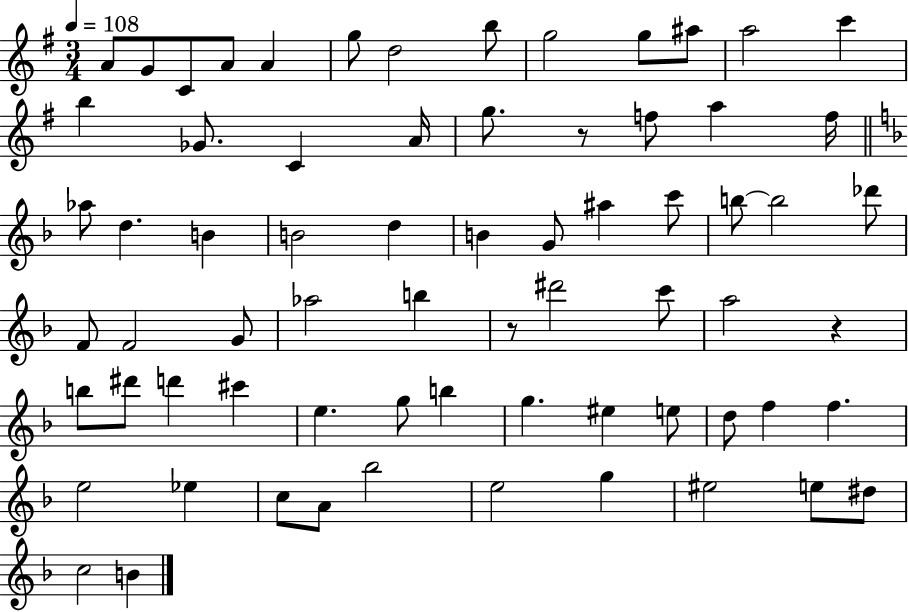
{
  \clef treble
  \numericTimeSignature
  \time 3/4
  \key g \major
  \tempo 4 = 108
  a'8 g'8 c'8 a'8 a'4 | g''8 d''2 b''8 | g''2 g''8 ais''8 | a''2 c'''4 | \break b''4 ges'8. c'4 a'16 | g''8. r8 f''8 a''4 f''16 | \bar "||" \break \key d \minor aes''8 d''4. b'4 | b'2 d''4 | b'4 g'8 ais''4 c'''8 | b''8~ b''2 des'''8 | \break f'8 f'2 g'8 | aes''2 b''4 | r8 dis'''2 c'''8 | a''2 r4 | \break b''8 dis'''8 d'''4 cis'''4 | e''4. g''8 b''4 | g''4. eis''4 e''8 | d''8 f''4 f''4. | \break e''2 ees''4 | c''8 a'8 bes''2 | e''2 g''4 | eis''2 e''8 dis''8 | \break c''2 b'4 | \bar "|."
}